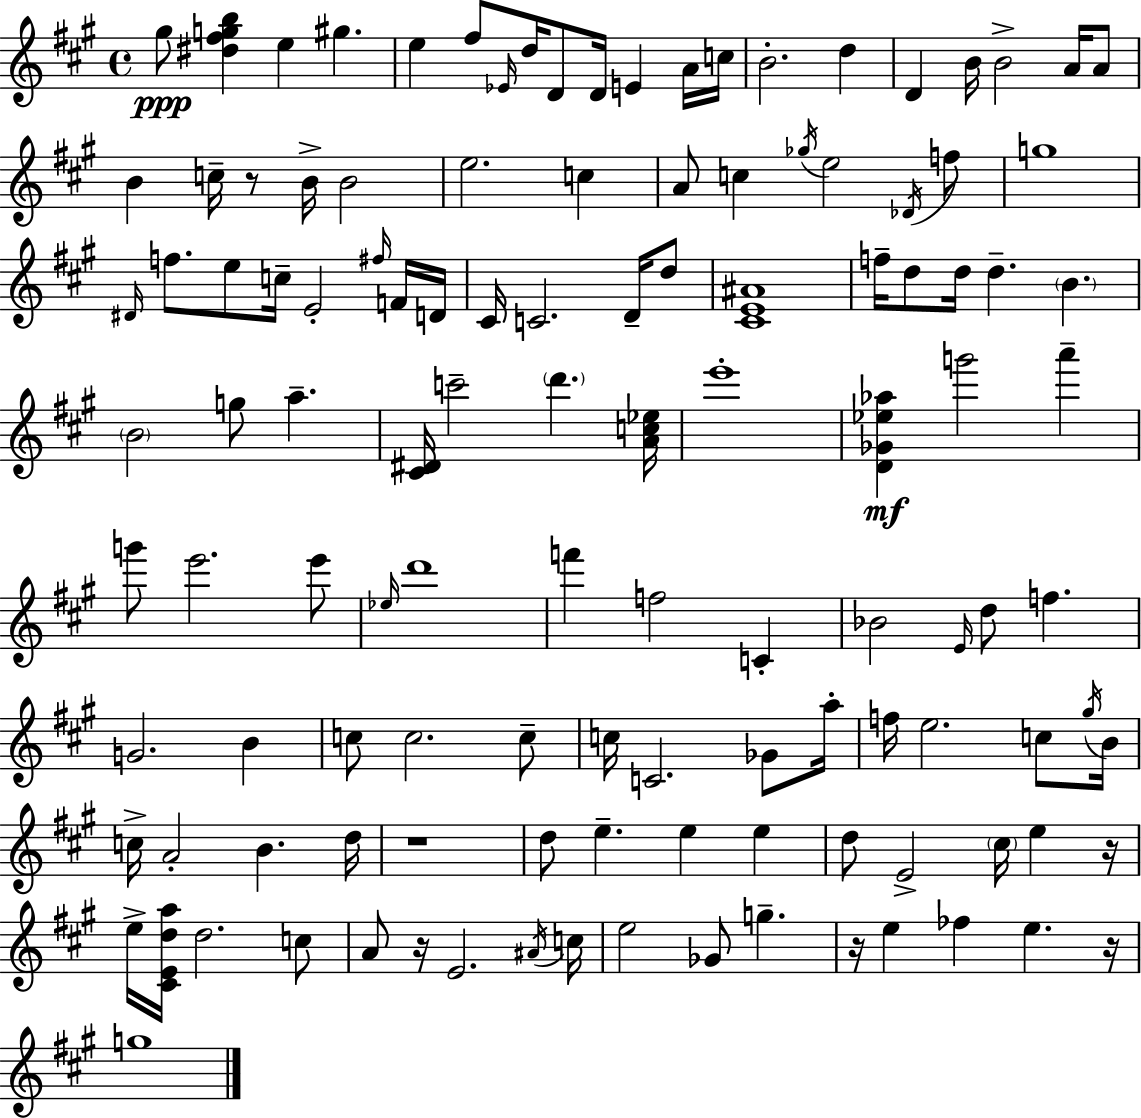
G#5/e [D#5,F#5,G5,B5]/q E5/q G#5/q. E5/q F#5/e {Eb4/s} D5/s D4/e D4/s E4/q A4/s C5/s B4/h. D5/q D4/q B4/s B4/h A4/s A4/e B4/q C5/s R/e B4/s B4/h E5/h. C5/q A4/e C5/q {Gb5/s} E5/h {Db4/s} F5/e G5/w {D#4/s} F5/e. E5/e C5/s E4/h {F#5/s} F4/s D4/s C#4/s C4/h. D4/s D5/e [C#4,E4,A#4]/w F5/s D5/e D5/s D5/q. B4/q. B4/h G5/e A5/q. [C#4,D#4]/s C6/h D6/q. [A4,C5,Eb5]/s E6/w [D4,Gb4,Eb5,Ab5]/q G6/h A6/q G6/e E6/h. E6/e {Eb5/s} D6/w F6/q F5/h C4/q Bb4/h {E4/s} D5/e F5/q. G4/h. B4/q C5/e C5/h. C5/e C5/s C4/h. Gb4/e A5/s F5/s E5/h. C5/e {G#5/s} B4/s C5/s A4/h B4/q. D5/s R/w D5/e E5/q. E5/q E5/q D5/e E4/h C#5/s E5/q R/s E5/s [C#4,E4,D5,A5]/s D5/h. C5/e A4/e R/s E4/h. {A#4/s} C5/s E5/h Gb4/e G5/q. R/s E5/q Fb5/q E5/q. R/s G5/w